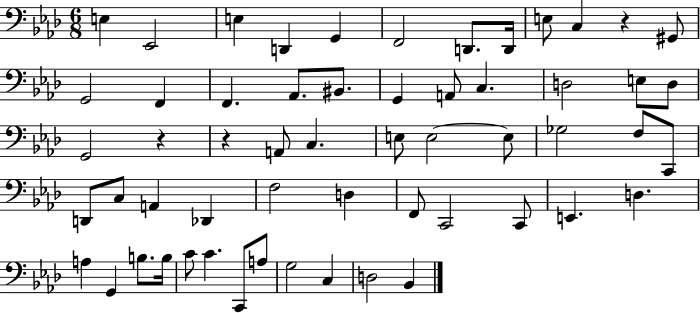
E3/q Eb2/h E3/q D2/q G2/q F2/h D2/e. D2/s E3/e C3/q R/q G#2/e G2/h F2/q F2/q. Ab2/e. B#2/e. G2/q A2/e C3/q. D3/h E3/e D3/e G2/h R/q R/q A2/e C3/q. E3/e E3/h E3/e Gb3/h F3/e C2/e D2/e C3/e A2/q Db2/q F3/h D3/q F2/e C2/h C2/e E2/q. D3/q. A3/q G2/q B3/e. B3/s C4/e C4/q. C2/e A3/e G3/h C3/q D3/h Bb2/q